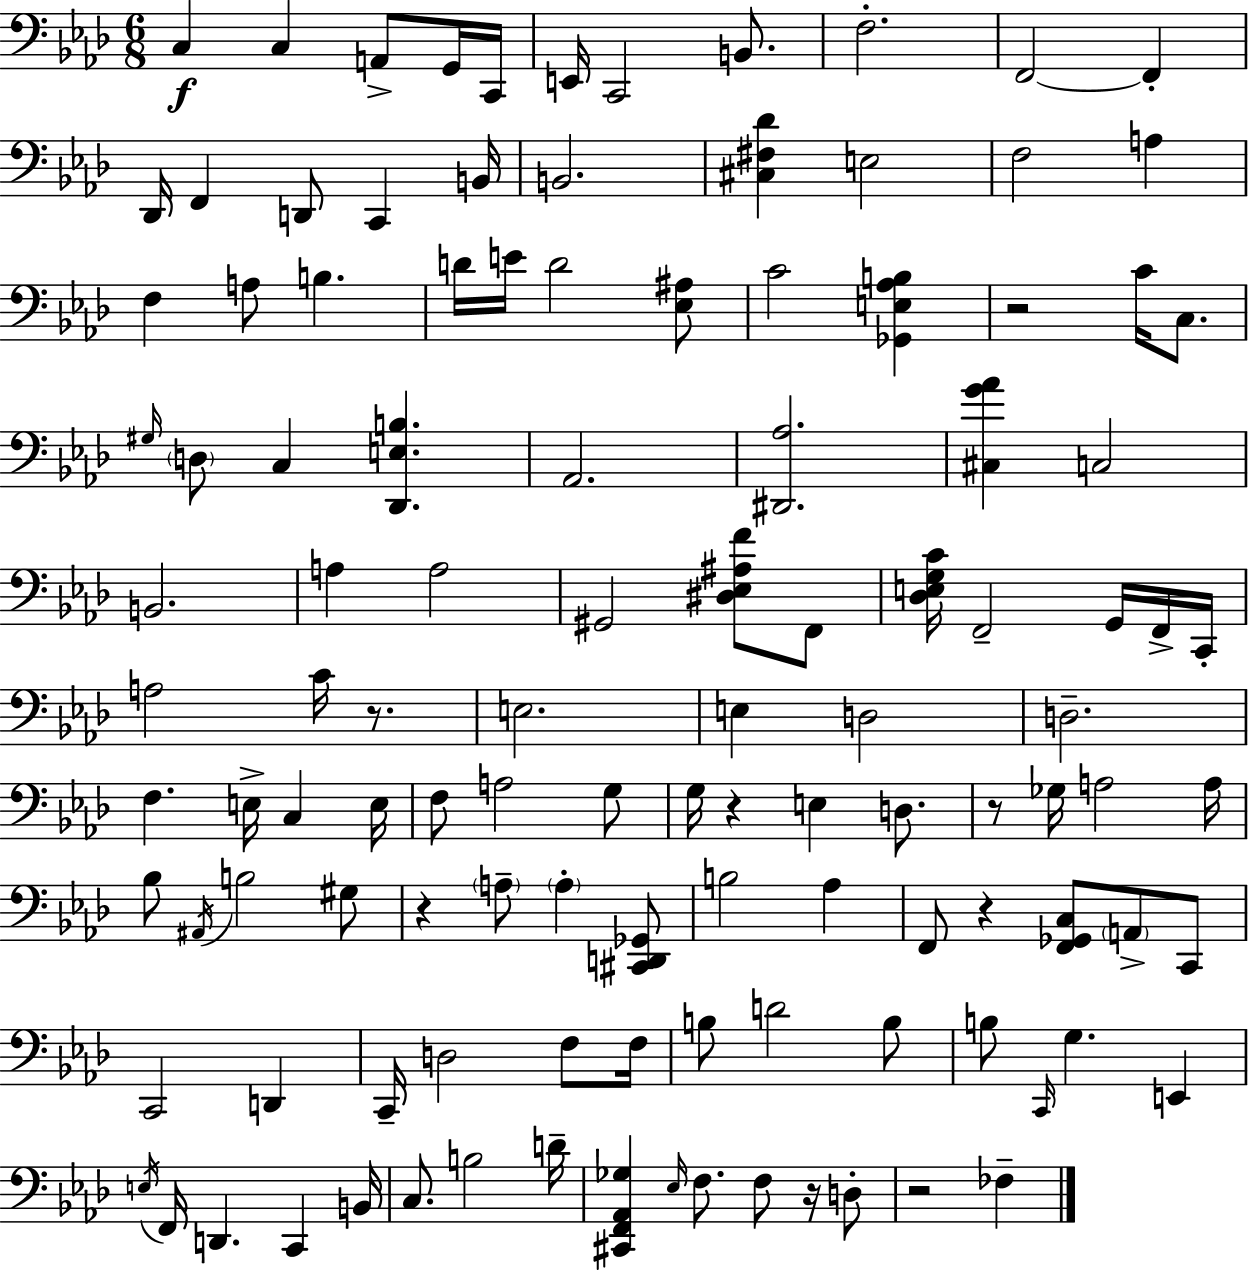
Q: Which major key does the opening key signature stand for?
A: Ab major